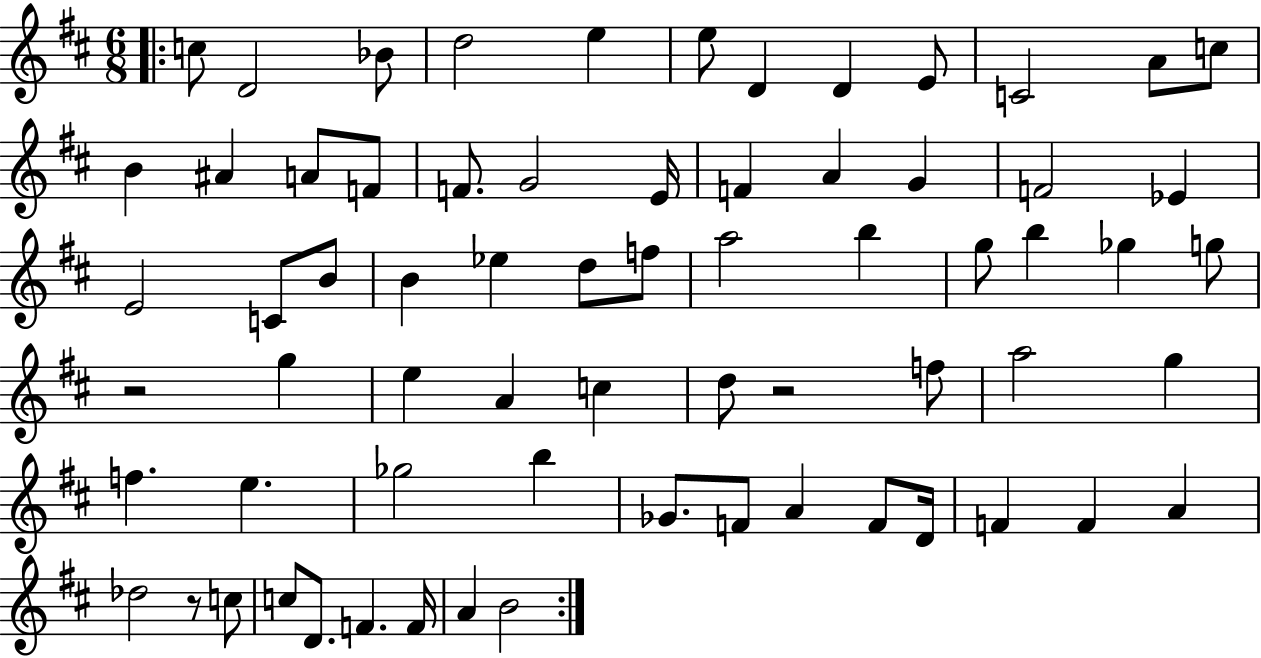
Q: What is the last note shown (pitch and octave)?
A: B4